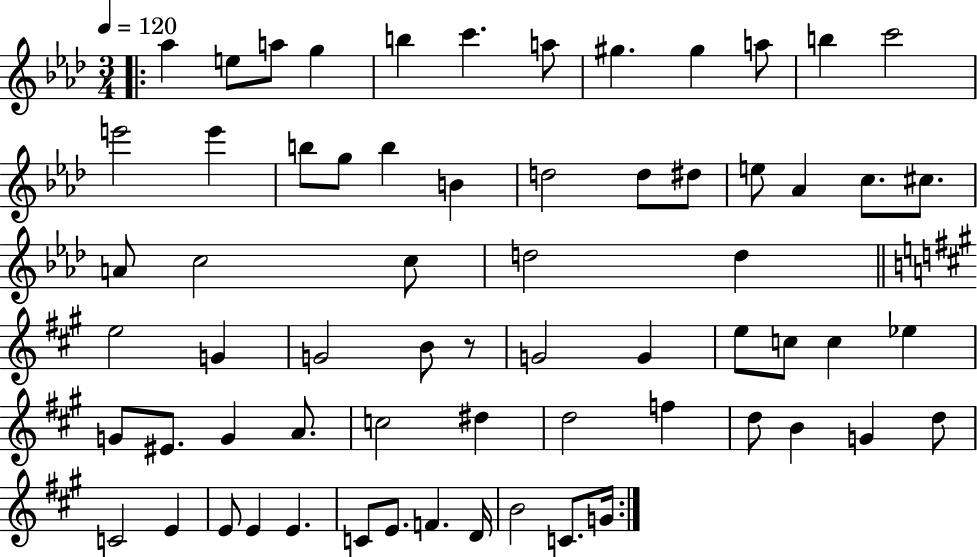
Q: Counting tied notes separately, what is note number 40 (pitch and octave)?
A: Eb5